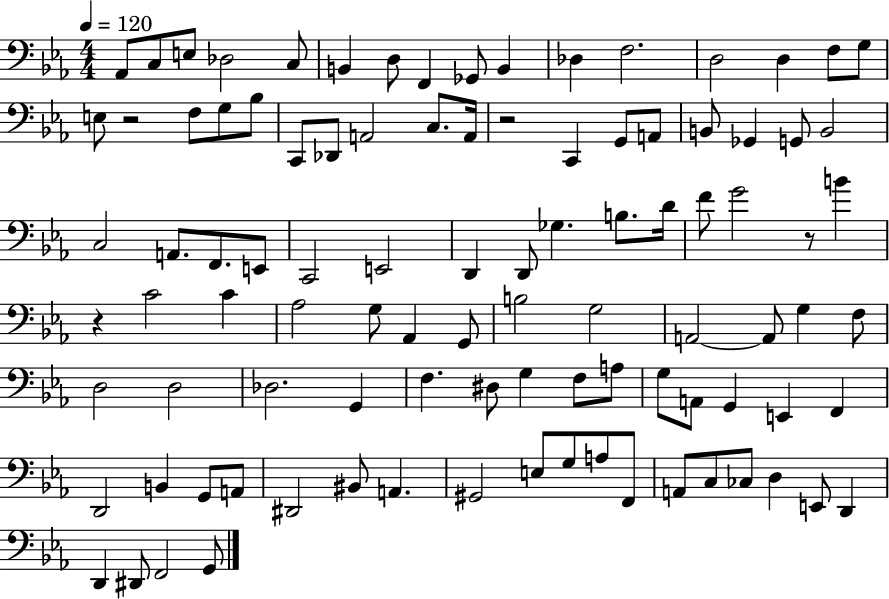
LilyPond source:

{
  \clef bass
  \numericTimeSignature
  \time 4/4
  \key ees \major
  \tempo 4 = 120
  aes,8 c8 e8 des2 c8 | b,4 d8 f,4 ges,8 b,4 | des4 f2. | d2 d4 f8 g8 | \break e8 r2 f8 g8 bes8 | c,8 des,8 a,2 c8. a,16 | r2 c,4 g,8 a,8 | b,8 ges,4 g,8 b,2 | \break c2 a,8. f,8. e,8 | c,2 e,2 | d,4 d,8 ges4. b8. d'16 | f'8 g'2 r8 b'4 | \break r4 c'2 c'4 | aes2 g8 aes,4 g,8 | b2 g2 | a,2~ a,8 g4 f8 | \break d2 d2 | des2. g,4 | f4. dis8 g4 f8 a8 | g8 a,8 g,4 e,4 f,4 | \break d,2 b,4 g,8 a,8 | dis,2 bis,8 a,4. | gis,2 e8 g8 a8 f,8 | a,8 c8 ces8 d4 e,8 d,4 | \break d,4 dis,8 f,2 g,8 | \bar "|."
}